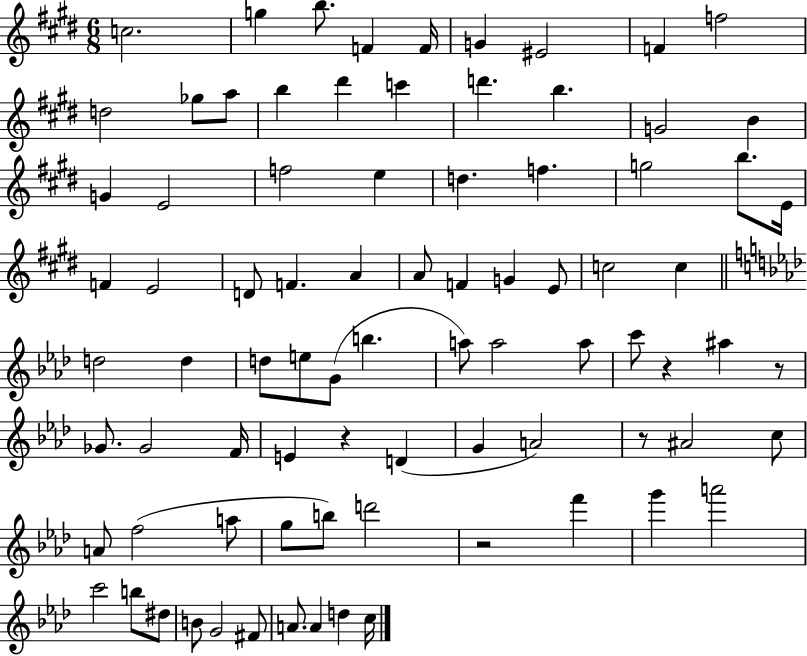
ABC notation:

X:1
T:
M:6/8
L:1/8
K:E
=c6 | =g2 b3/2 =F2 =F/2 | =G2 ^E4 | =F2 =f4 |
=d4 _g a | b2 d'2 =c'2 | =d'3 b3 | =G4 B2 |
=G2 E4 | =f4 e2 | =d3 =f3 | =g4 b3/2 E/2 |
=F2 E4 | =D =F3 A2 | A =F2 =G2 E | =c4 =c2 ||
K:Ab
=d4 =d2 | =d =e (G =b3 | =a) =a4 =a | c' z2 ^a2 z |
_G3/2 _G4 F/2 | =E2 z2 (=D2 | G2 =A4) | z ^A4 c |
=A (f4 =a | g =b) =d'4 | z4 f'2 | g'2 =a'4 |
c'4 =b ^d | =B G4 ^F | =A3/2 =A2 =d2 c/2 |]